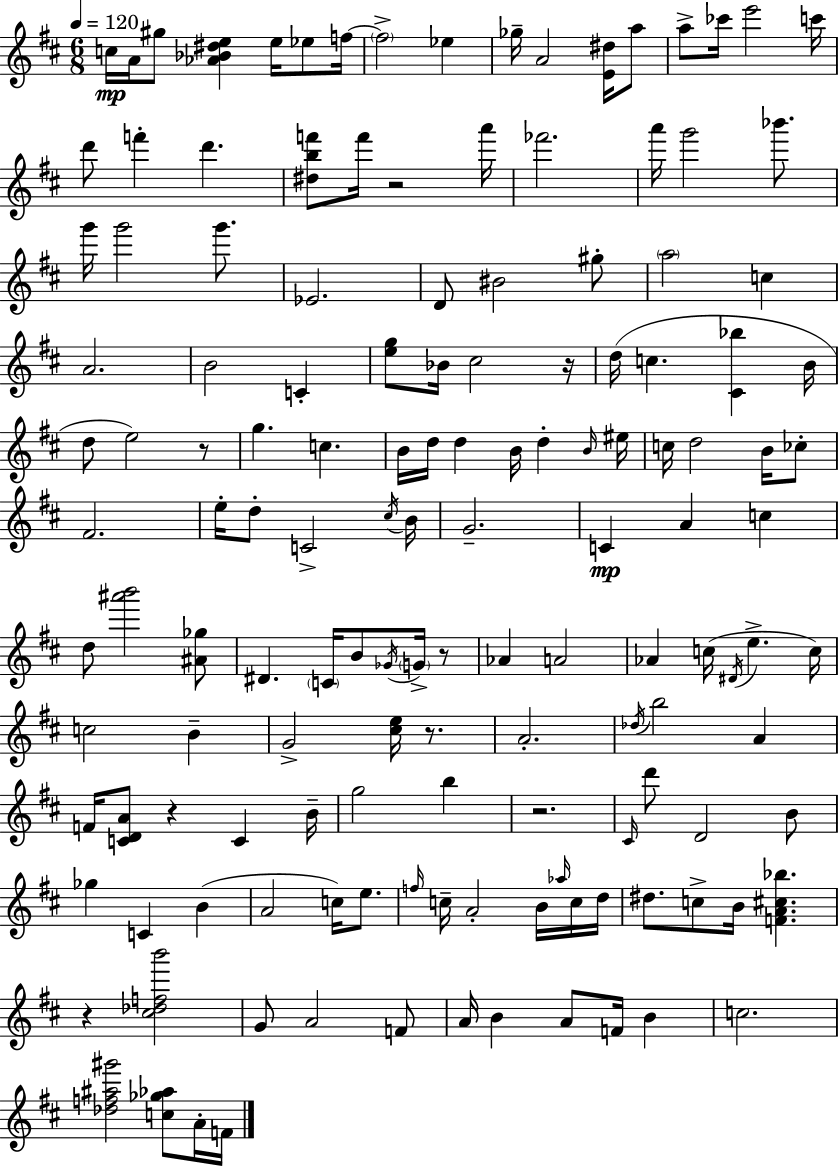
C5/s A4/s G#5/e [Ab4,Bb4,D#5,E5]/q E5/s Eb5/e F5/s F5/h Eb5/q Gb5/s A4/h [E4,D#5]/s A5/e A5/e Cb6/s E6/h C6/s D6/e F6/q D6/q. [D#5,B5,F6]/e F6/s R/h A6/s Fb6/h. A6/s G6/h Bb6/e. G6/s G6/h G6/e. Eb4/h. D4/e B#4/h G#5/e A5/h C5/q A4/h. B4/h C4/q [E5,G5]/e Bb4/s C#5/h R/s D5/s C5/q. [C#4,Bb5]/q B4/s D5/e E5/h R/e G5/q. C5/q. B4/s D5/s D5/q B4/s D5/q {B4/s} E#5/s C5/s D5/h B4/s Cb5/e F#4/h. E5/s D5/e C4/h {C#5/s} B4/s G4/h. C4/q A4/q C5/q D5/e [A#6,B6]/h [A#4,Gb5]/e D#4/q. C4/s B4/e {Gb4/s} G4/s R/e Ab4/q A4/h Ab4/q C5/s {D#4/s} E5/q. C5/s C5/h B4/q G4/h [C#5,E5]/s R/e. A4/h. {Db5/s} B5/h A4/q F4/s [C4,D4,A4]/e R/q C4/q B4/s G5/h B5/q R/h. {C#4/s} D6/e D4/h B4/e Gb5/q C4/q B4/q A4/h C5/s E5/e. {F5/s} C5/s A4/h B4/s {Ab5/s} C5/s D5/s D#5/e. C5/e B4/s [F4,A4,C#5,Bb5]/q. R/q [C#5,Db5,F5,B6]/h G4/e A4/h F4/e A4/s B4/q A4/e F4/s B4/q C5/h. [Db5,F5,A#5,G#6]/h [C5,Gb5,Ab5]/e A4/s F4/s